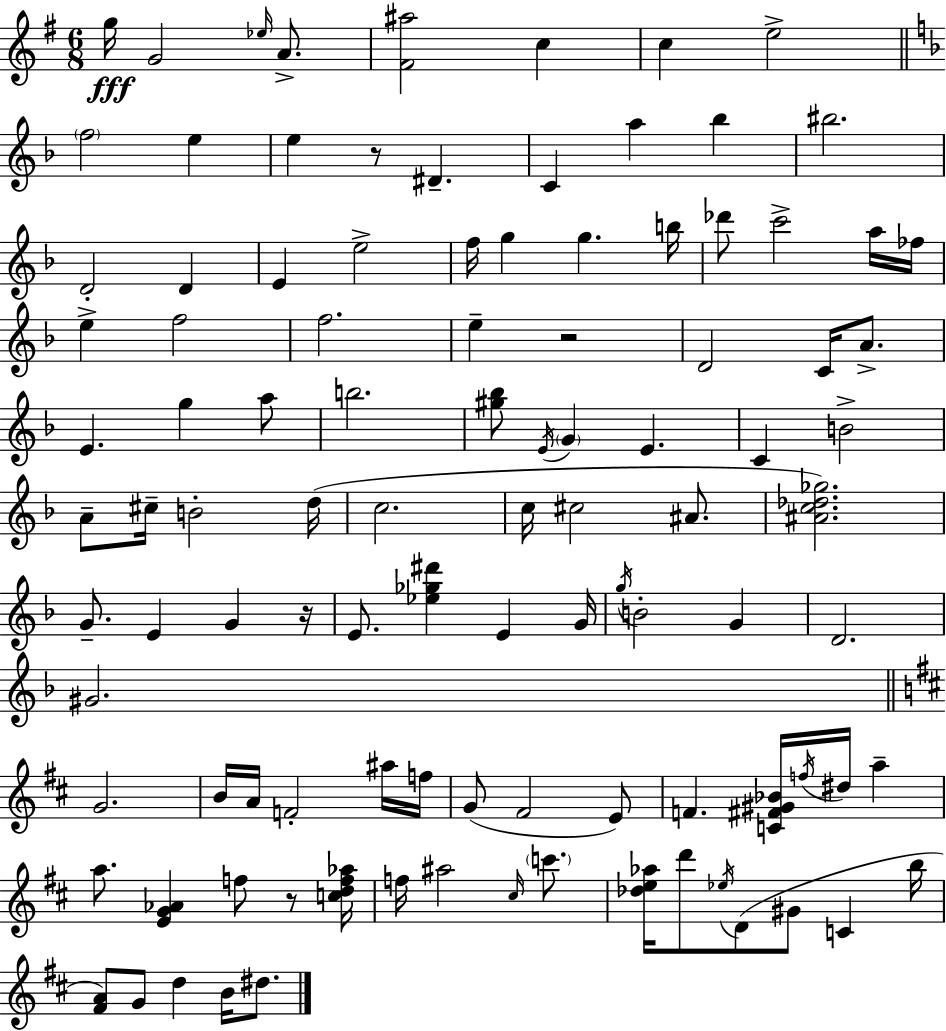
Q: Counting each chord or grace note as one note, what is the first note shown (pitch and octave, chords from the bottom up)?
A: G5